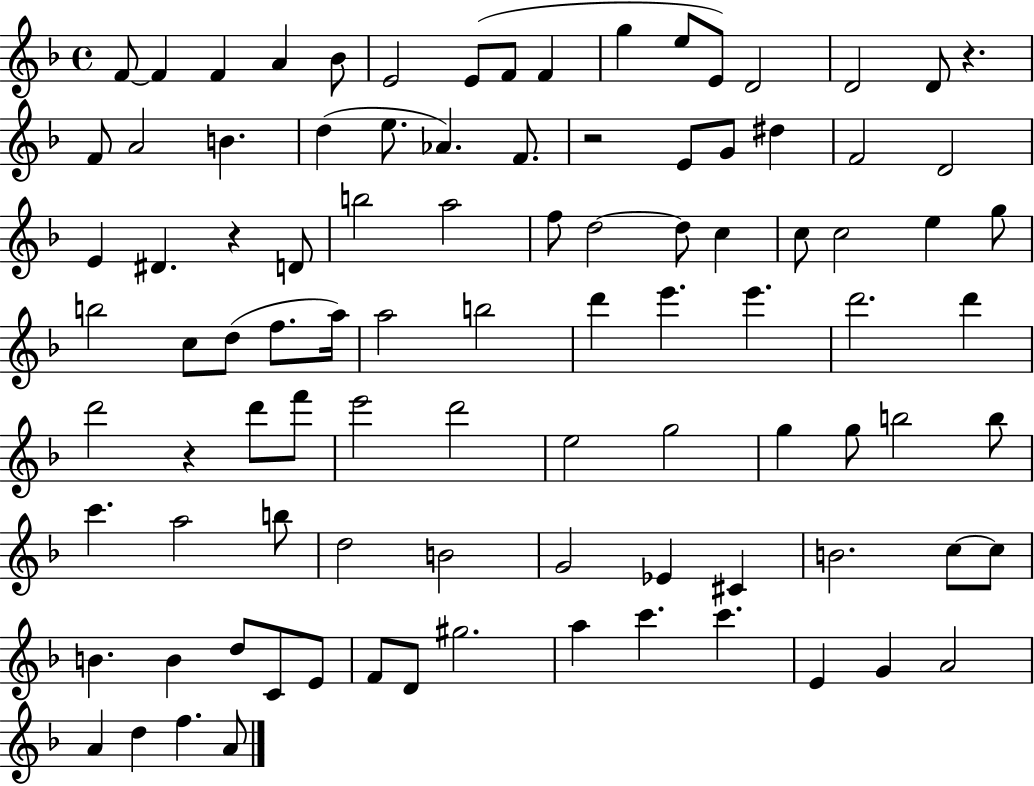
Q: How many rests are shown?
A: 4